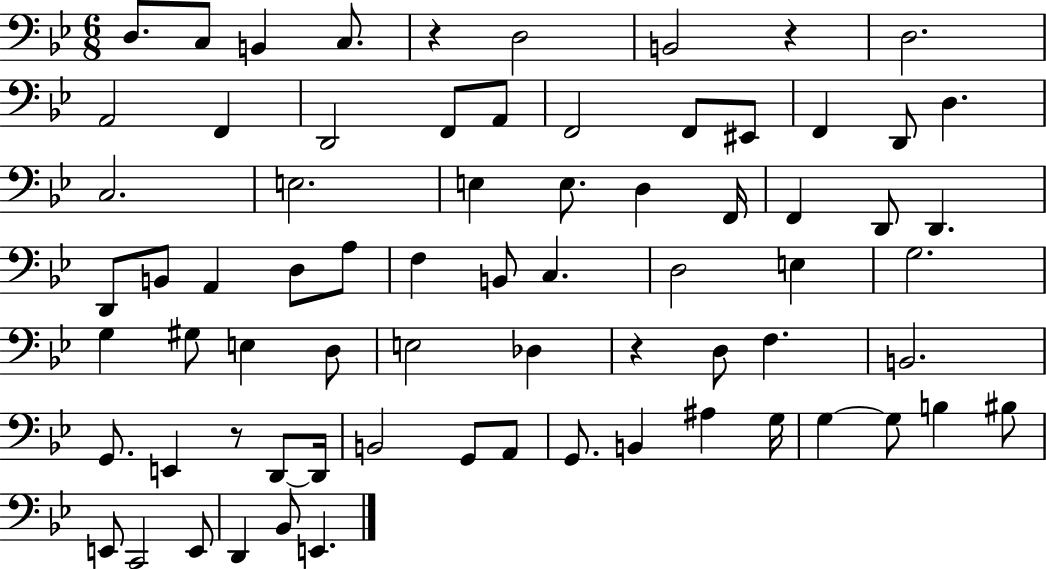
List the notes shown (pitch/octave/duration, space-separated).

D3/e. C3/e B2/q C3/e. R/q D3/h B2/h R/q D3/h. A2/h F2/q D2/h F2/e A2/e F2/h F2/e E#2/e F2/q D2/e D3/q. C3/h. E3/h. E3/q E3/e. D3/q F2/s F2/q D2/e D2/q. D2/e B2/e A2/q D3/e A3/e F3/q B2/e C3/q. D3/h E3/q G3/h. G3/q G#3/e E3/q D3/e E3/h Db3/q R/q D3/e F3/q. B2/h. G2/e. E2/q R/e D2/e D2/s B2/h G2/e A2/e G2/e. B2/q A#3/q G3/s G3/q G3/e B3/q B#3/e E2/e C2/h E2/e D2/q Bb2/e E2/q.